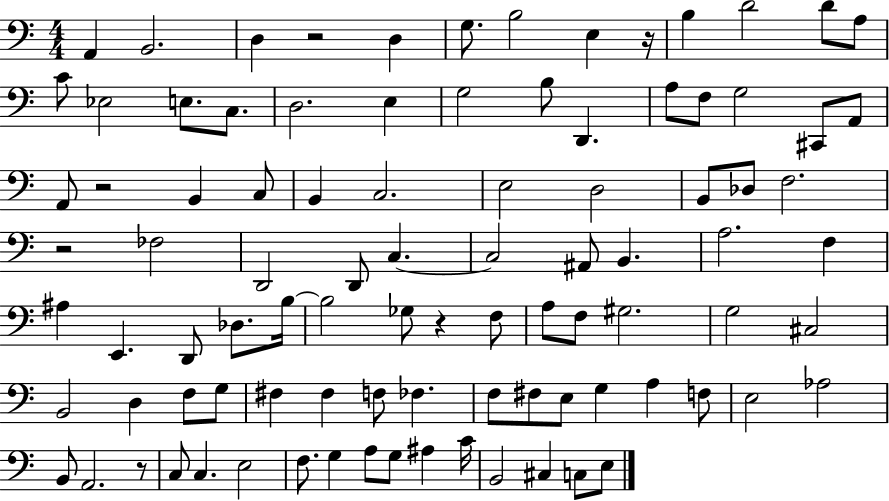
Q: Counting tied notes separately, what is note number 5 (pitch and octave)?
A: G3